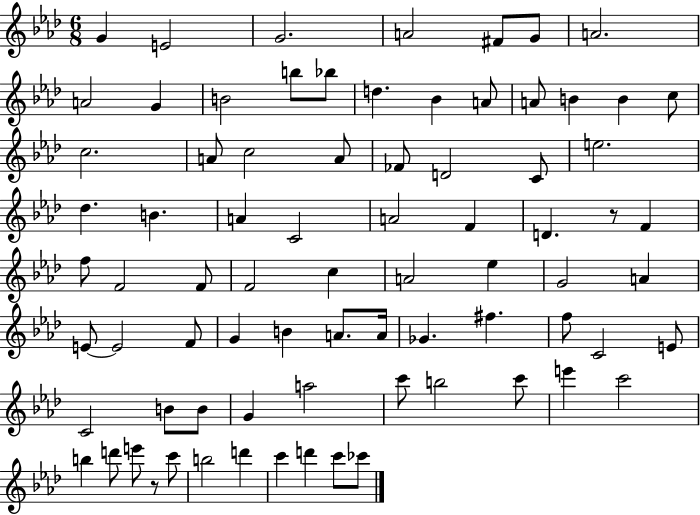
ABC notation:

X:1
T:
M:6/8
L:1/8
K:Ab
G2 =E4 | G6 | =A4 ^F G | =A6 |
=A4 G2 | =B4 =b _b | =d3 B2 =A | =A =B2 =B2 c |
c6 | =A c4 =A | _F =D4 C | =e6 |
d3 =B3 | =A2 C4 | =A4 F2 | =D3 z F2 |
f F4 F | F4 c2 | =A4 e2 | G4 =A2 |
=E- =E4 F | G2 =B2 =A3/2 =A/2 | _G3 ^f3 | f C4 =E |
C4 =B =B | G2 =a4 | c' =b4 c' | =e'2 c'4 |
=b2 =d' =e' z c' | =b4 =d'2 | c'2 =d'2 c' _c' |]